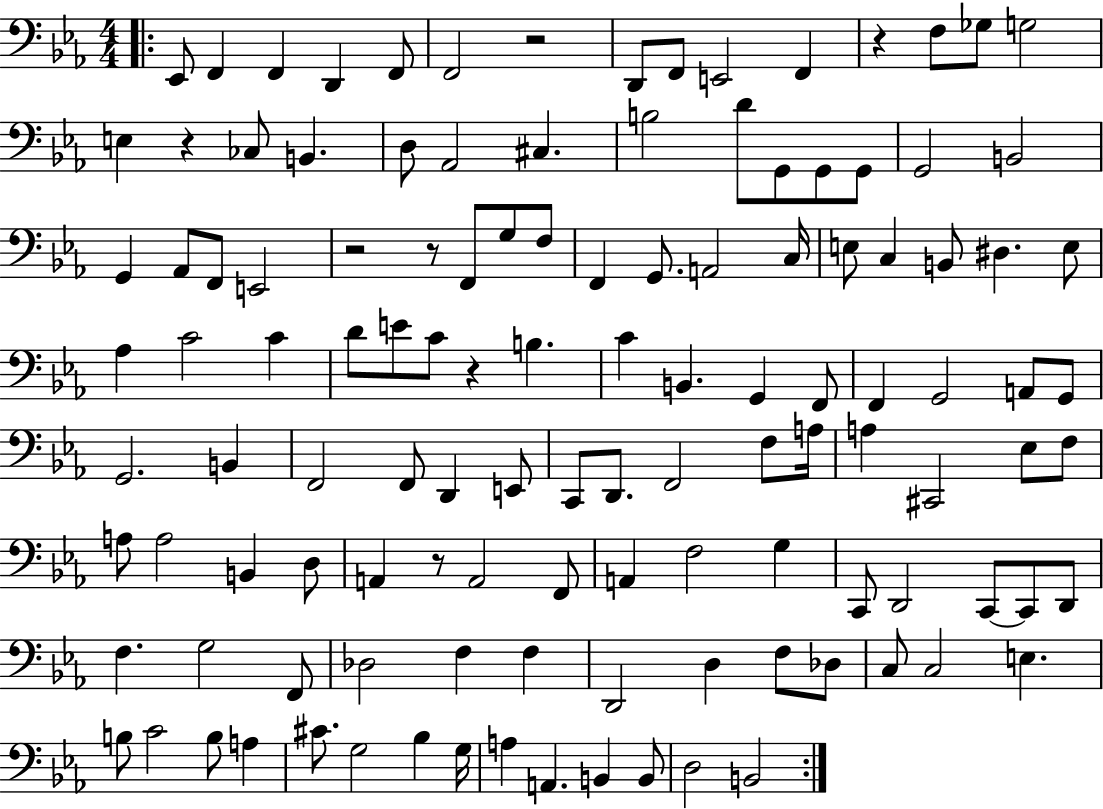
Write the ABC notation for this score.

X:1
T:
M:4/4
L:1/8
K:Eb clef=bass
|: E,, F,,2 F,,2 D,,2 F,, | F,,4 z4 | D,, F,, =E,,4 F,,2 | z2 F, _G, =G,4 |
=E,2 z2 _C, =B,,3 | D, A,,4 ^C,3 | =B,4 D G,, G,, G,, | G,,4 =B,,4 |
G,,2 A,, F,, =E,,4 | z4 z F,, G, F, | F,,2 G,,3/2 =A,,4 C,/2 | =E, C,2 =B,, ^D,3 =E, |
A,2 C4 C2 | D =E C z2 =B,3 | C2 =B,,3 G,,2 F,, | F,,2 G,,4 =A,, G,, |
G,,6 =B,,2 | F,,4 F,, D,,2 =E,, | C,, D,,3/2 F,,4 F, =A,/2 | =A,2 ^C,,4 E, F, |
=A, =A,4 =B,,2 D, | =A,,2 z =A,,4 F,, | =A,,2 F,4 G,2 | C,, D,,4 C,,- C,, D,, |
F,3 G,4 F,, | _D,4 F,2 F,2 | D,,4 D,2 F, _D, | C, C,4 =E,3 |
=B, C4 =B, =A,2 | ^C3/2 G,4 B,2 G,/2 | =A,2 =A,,3 =B,,2 =B,, | D,4 =B,,4 :|